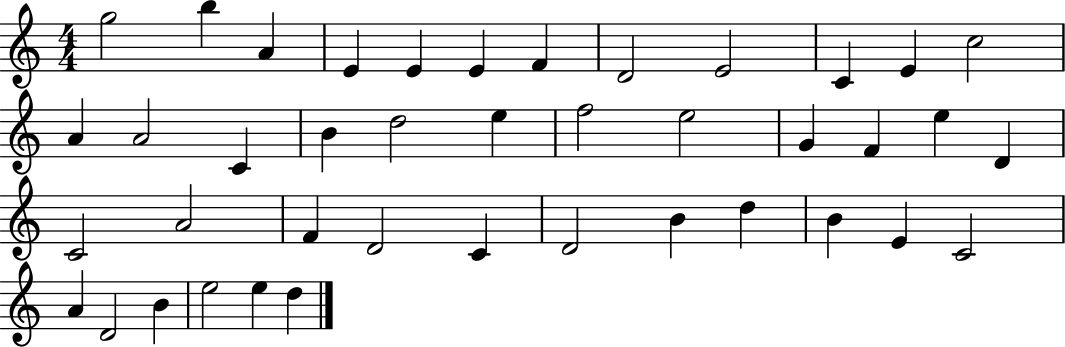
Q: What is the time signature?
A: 4/4